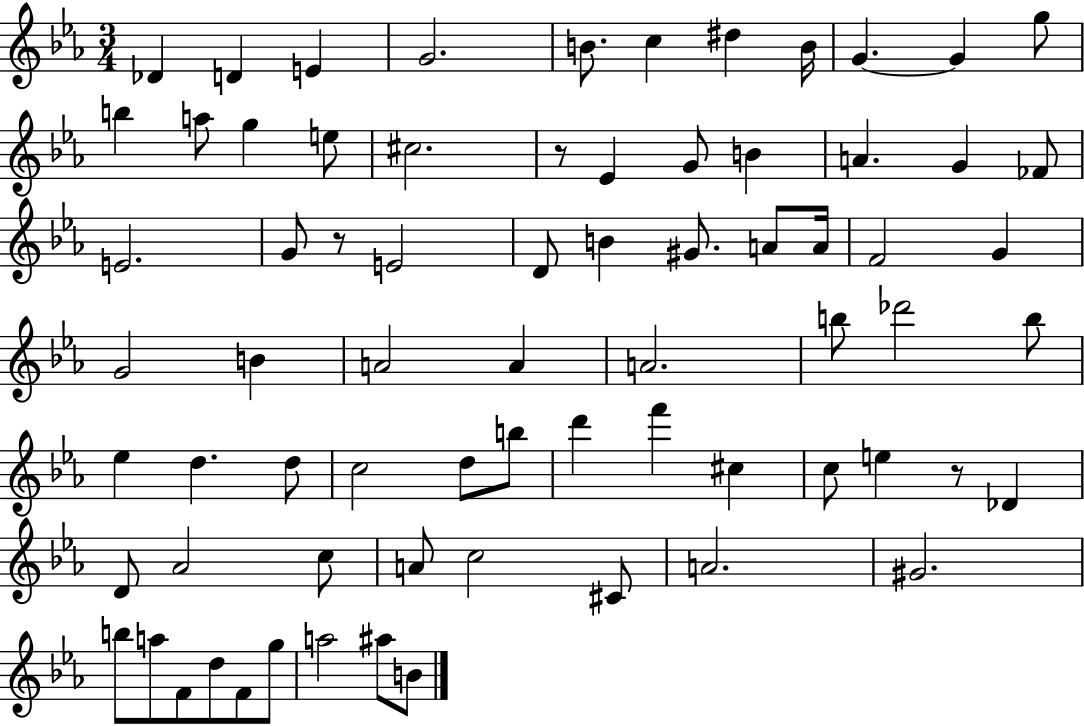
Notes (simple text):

Db4/q D4/q E4/q G4/h. B4/e. C5/q D#5/q B4/s G4/q. G4/q G5/e B5/q A5/e G5/q E5/e C#5/h. R/e Eb4/q G4/e B4/q A4/q. G4/q Fb4/e E4/h. G4/e R/e E4/h D4/e B4/q G#4/e. A4/e A4/s F4/h G4/q G4/h B4/q A4/h A4/q A4/h. B5/e Db6/h B5/e Eb5/q D5/q. D5/e C5/h D5/e B5/e D6/q F6/q C#5/q C5/e E5/q R/e Db4/q D4/e Ab4/h C5/e A4/e C5/h C#4/e A4/h. G#4/h. B5/e A5/e F4/e D5/e F4/e G5/e A5/h A#5/e B4/e